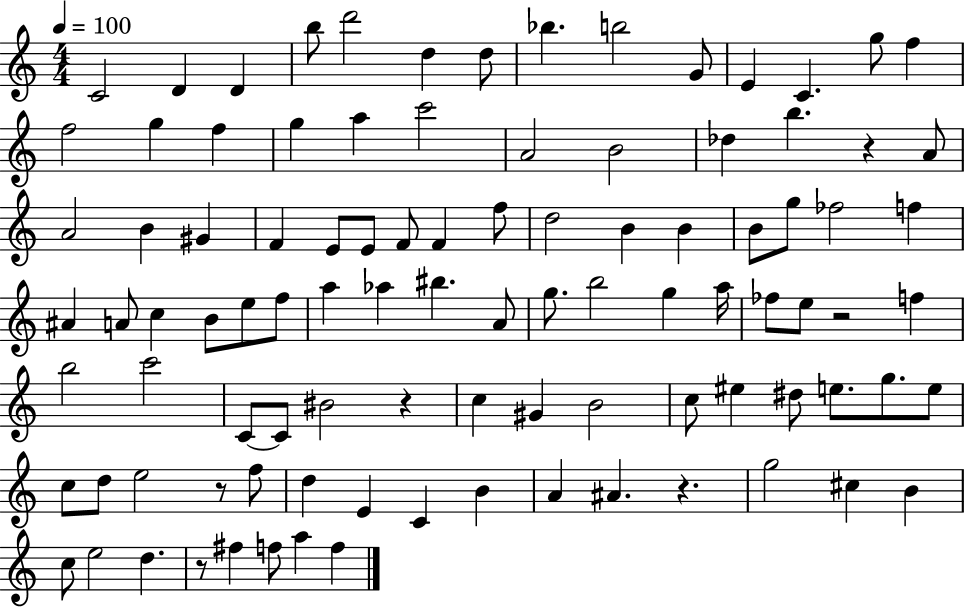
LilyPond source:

{
  \clef treble
  \numericTimeSignature
  \time 4/4
  \key c \major
  \tempo 4 = 100
  c'2 d'4 d'4 | b''8 d'''2 d''4 d''8 | bes''4. b''2 g'8 | e'4 c'4. g''8 f''4 | \break f''2 g''4 f''4 | g''4 a''4 c'''2 | a'2 b'2 | des''4 b''4. r4 a'8 | \break a'2 b'4 gis'4 | f'4 e'8 e'8 f'8 f'4 f''8 | d''2 b'4 b'4 | b'8 g''8 fes''2 f''4 | \break ais'4 a'8 c''4 b'8 e''8 f''8 | a''4 aes''4 bis''4. a'8 | g''8. b''2 g''4 a''16 | fes''8 e''8 r2 f''4 | \break b''2 c'''2 | c'8~ c'8 bis'2 r4 | c''4 gis'4 b'2 | c''8 eis''4 dis''8 e''8. g''8. e''8 | \break c''8 d''8 e''2 r8 f''8 | d''4 e'4 c'4 b'4 | a'4 ais'4. r4. | g''2 cis''4 b'4 | \break c''8 e''2 d''4. | r8 fis''4 f''8 a''4 f''4 | \bar "|."
}